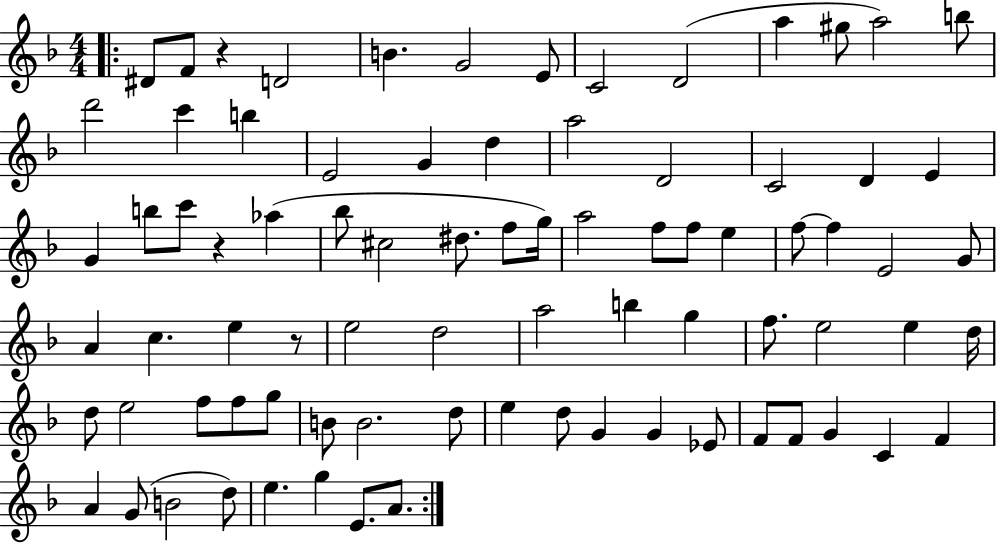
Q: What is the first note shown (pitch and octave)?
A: D#4